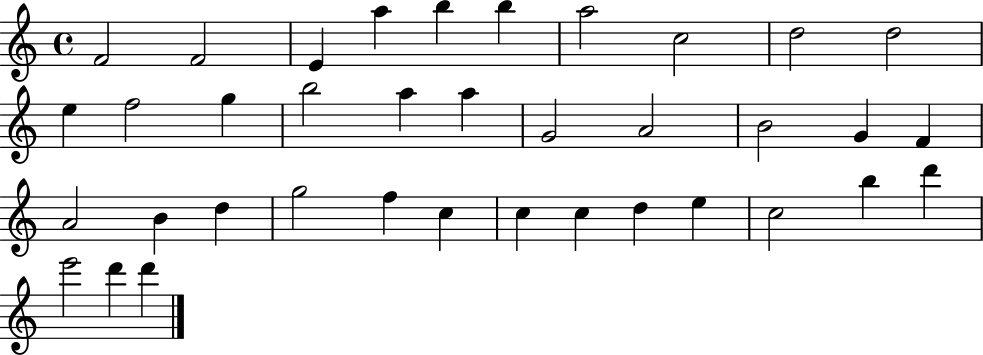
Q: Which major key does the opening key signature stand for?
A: C major